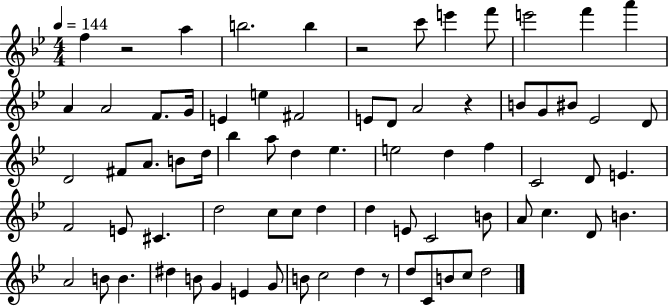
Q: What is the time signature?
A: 4/4